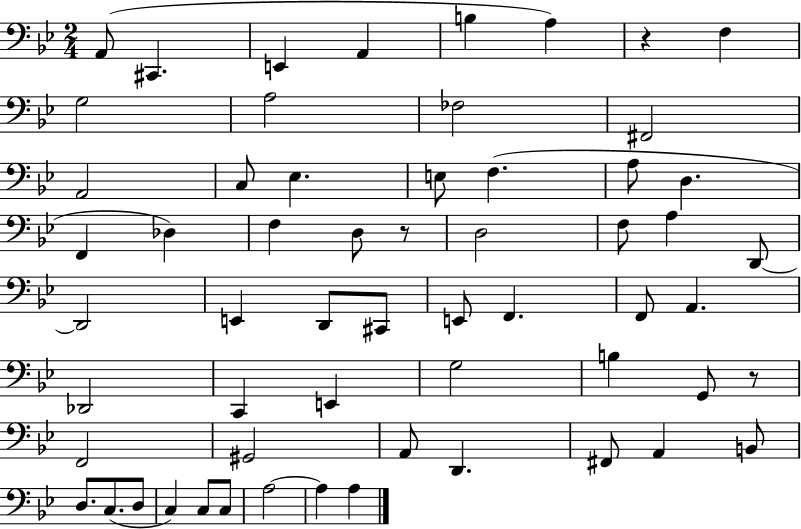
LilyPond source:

{
  \clef bass
  \numericTimeSignature
  \time 2/4
  \key bes \major
  a,8( cis,4. | e,4 a,4 | b4 a4) | r4 f4 | \break g2 | a2 | fes2 | fis,2 | \break a,2 | c8 ees4. | e8 f4.( | a8 d4. | \break f,4 des4) | f4 d8 r8 | d2 | f8 a4 d,8~ | \break d,2 | e,4 d,8 cis,8 | e,8 f,4. | f,8 a,4. | \break des,2 | c,4 e,4 | g2 | b4 g,8 r8 | \break f,2 | gis,2 | a,8 d,4. | fis,8 a,4 b,8 | \break d8. c8.( d8 | c4) c8 c8 | a2~ | a4 a4 | \break \bar "|."
}